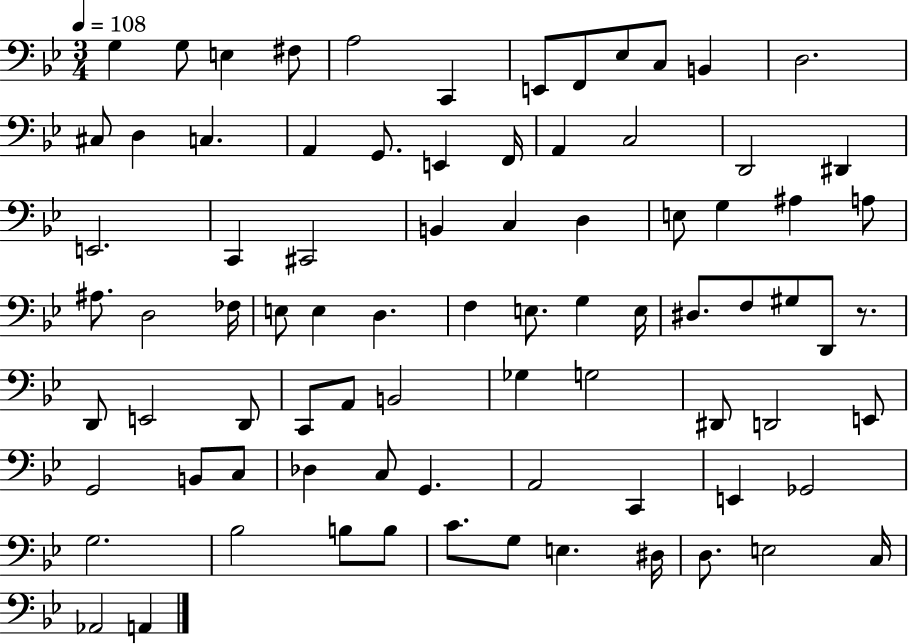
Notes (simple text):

G3/q G3/e E3/q F#3/e A3/h C2/q E2/e F2/e Eb3/e C3/e B2/q D3/h. C#3/e D3/q C3/q. A2/q G2/e. E2/q F2/s A2/q C3/h D2/h D#2/q E2/h. C2/q C#2/h B2/q C3/q D3/q E3/e G3/q A#3/q A3/e A#3/e. D3/h Fb3/s E3/e E3/q D3/q. F3/q E3/e. G3/q E3/s D#3/e. F3/e G#3/e D2/e R/e. D2/e E2/h D2/e C2/e A2/e B2/h Gb3/q G3/h D#2/e D2/h E2/e G2/h B2/e C3/e Db3/q C3/e G2/q. A2/h C2/q E2/q Gb2/h G3/h. Bb3/h B3/e B3/e C4/e. G3/e E3/q. D#3/s D3/e. E3/h C3/s Ab2/h A2/q